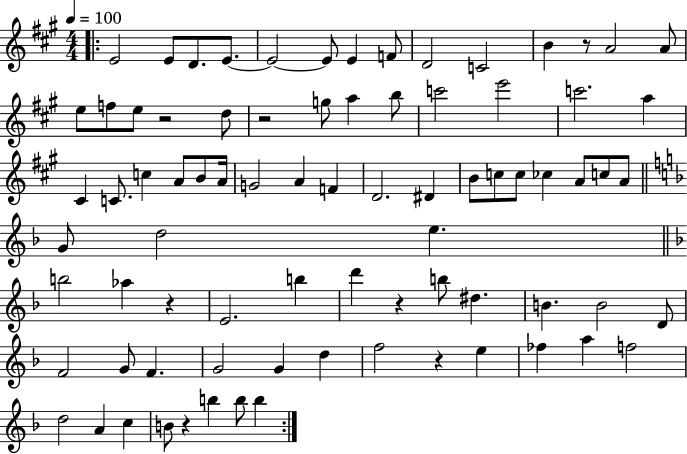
{
  \clef treble
  \numericTimeSignature
  \time 4/4
  \key a \major
  \tempo 4 = 100
  \repeat volta 2 { \bar ".|:" e'2 e'8 d'8. e'8.~ | e'2~ e'8 e'4 f'8 | d'2 c'2 | b'4 r8 a'2 a'8 | \break e''8 f''8 e''8 r2 d''8 | r2 g''8 a''4 b''8 | c'''2 e'''2 | c'''2. a''4 | \break cis'4 c'8. c''4 a'8 b'8 a'16 | g'2 a'4 f'4 | d'2. dis'4 | b'8 c''8 c''8 ces''4 a'8 c''8 a'8 | \break \bar "||" \break \key f \major g'8 d''2 e''4. | \bar "||" \break \key f \major b''2 aes''4 r4 | e'2. b''4 | d'''4 r4 b''8 dis''4. | b'4. b'2 d'8 | \break f'2 g'8 f'4. | g'2 g'4 d''4 | f''2 r4 e''4 | fes''4 a''4 f''2 | \break d''2 a'4 c''4 | b'8 r4 b''4 b''8 b''4 | }
}